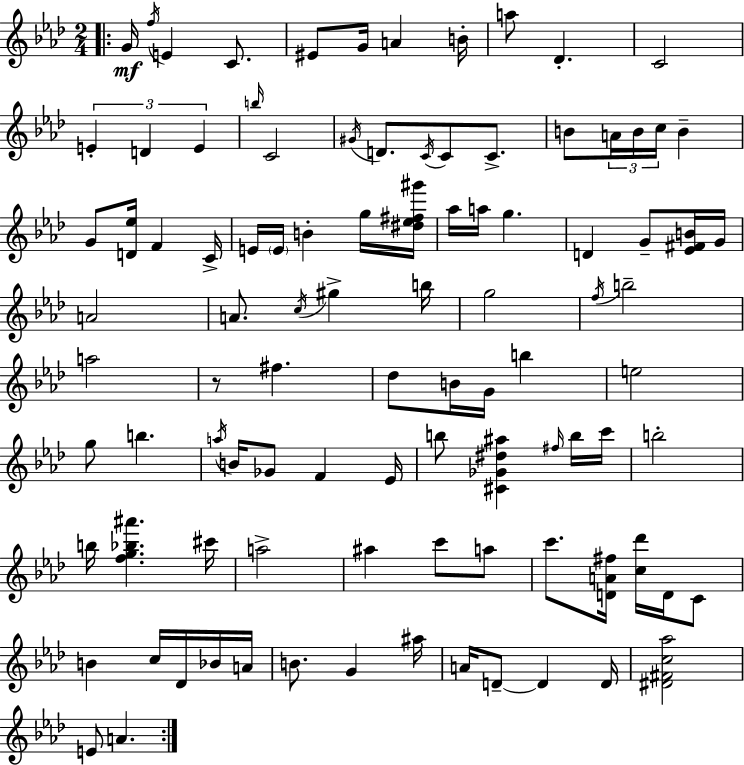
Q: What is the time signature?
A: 2/4